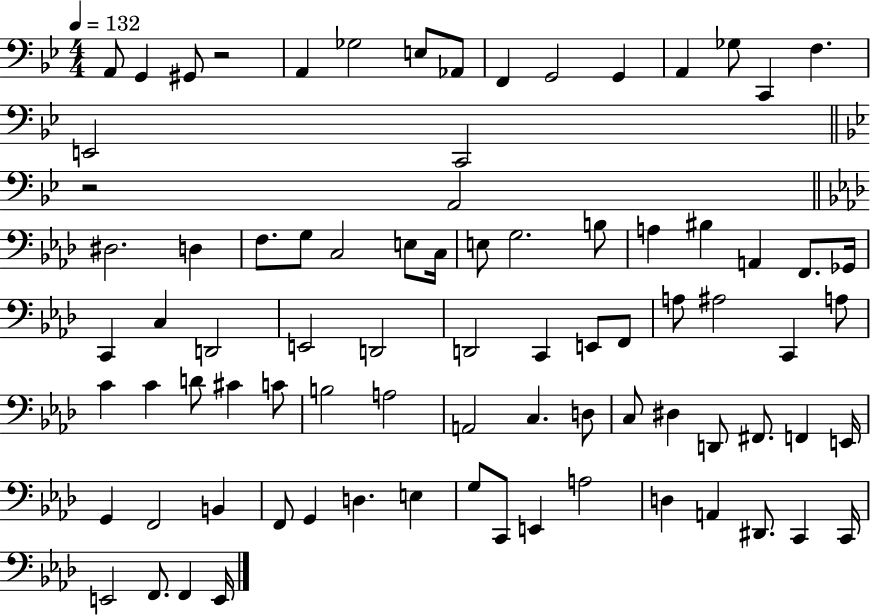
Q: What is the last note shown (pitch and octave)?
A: E2